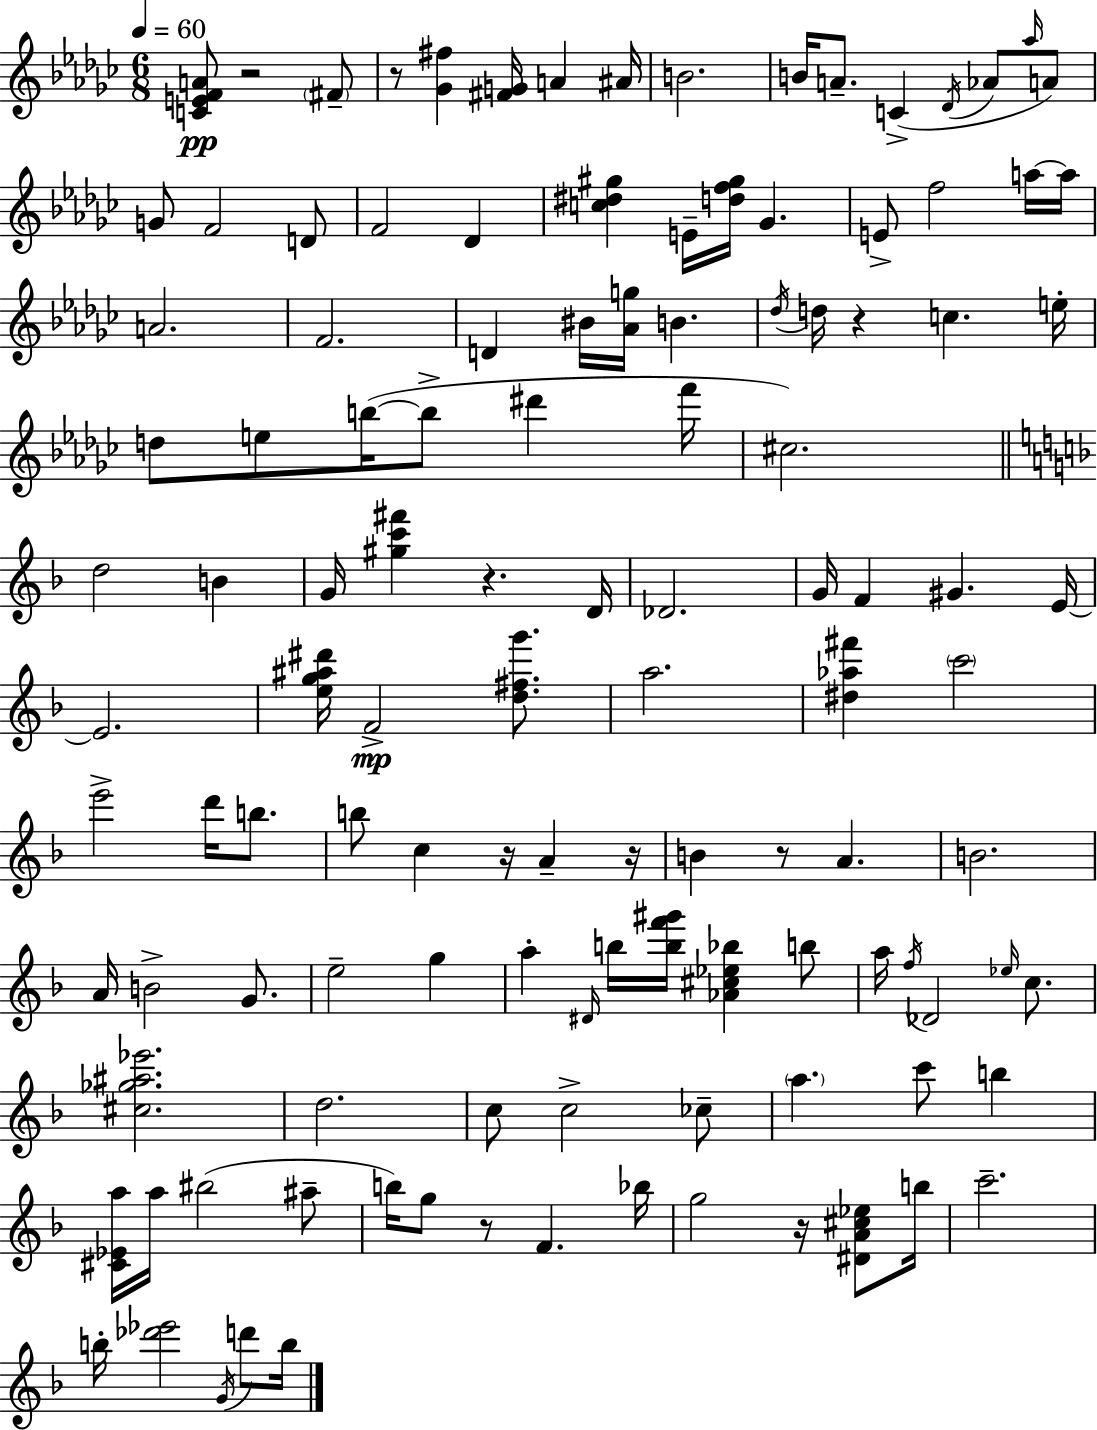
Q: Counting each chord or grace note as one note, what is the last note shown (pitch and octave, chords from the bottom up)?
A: B5